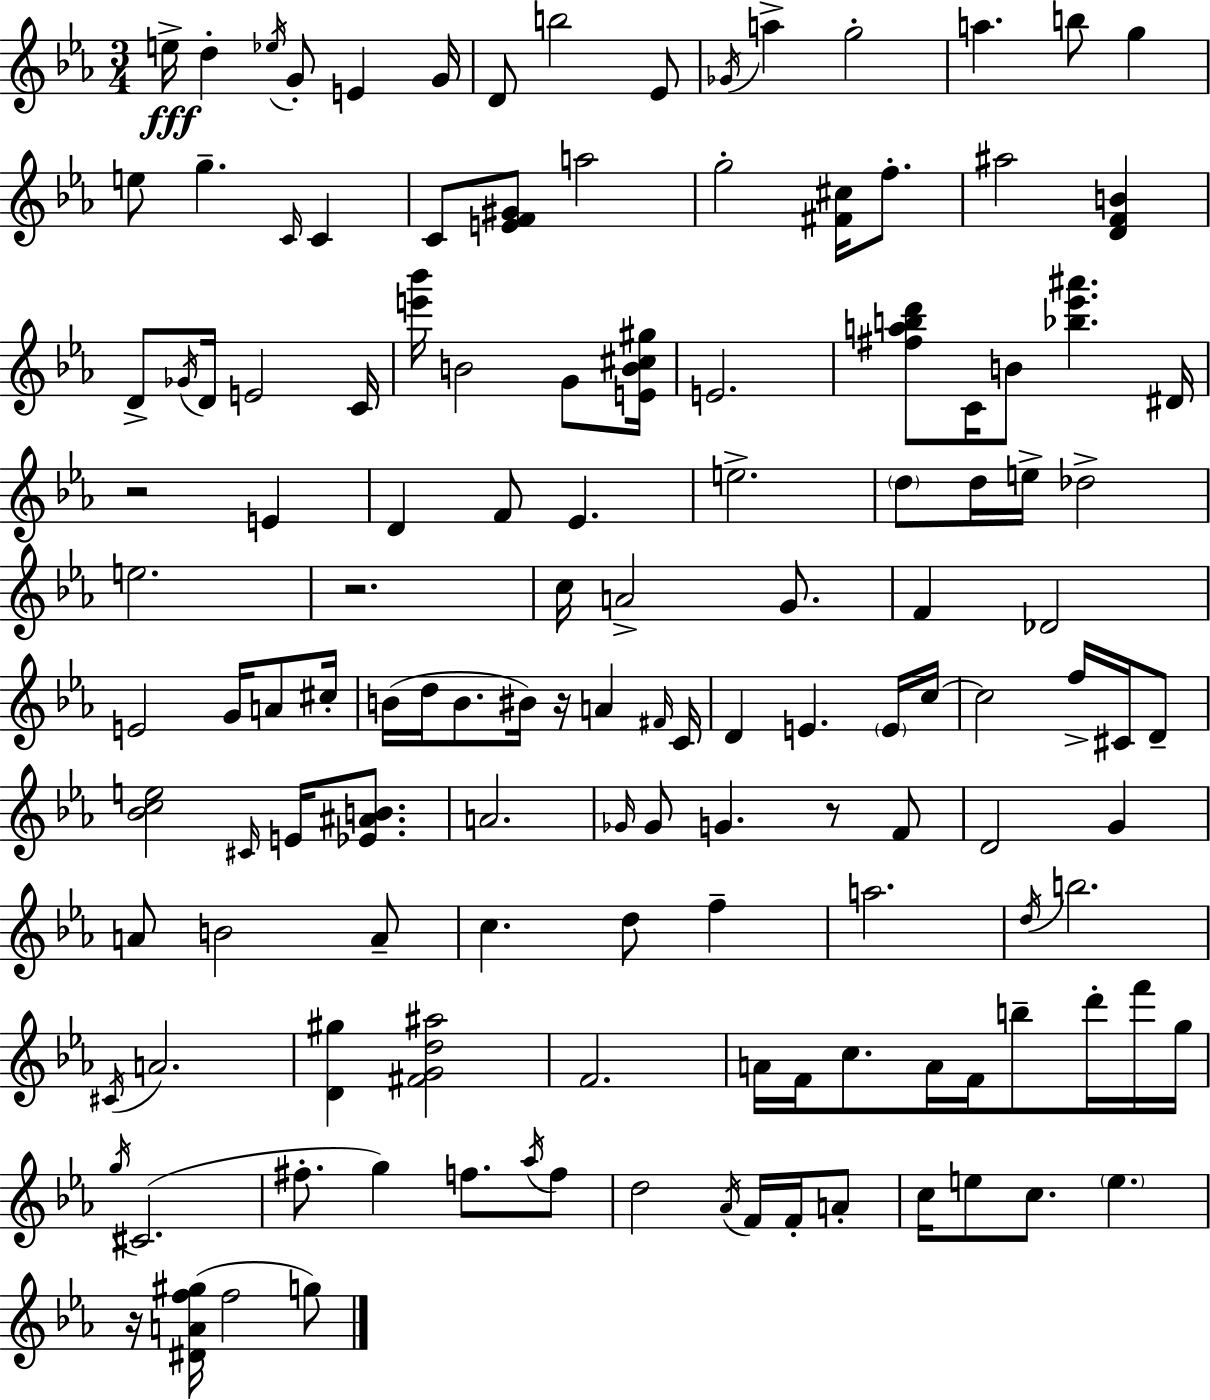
X:1
T:
M:3/4
L:1/8
K:Eb
!fff!!accent!=e/2 .d2 {/_e/2} .G =E2 G/2 | D =b4 E | {/_G/2} !accent!=a2 .=g4 | =a3 =b g2 |
=e !tenuto!g3 {C/2} C2 | C [=EF^G] =a4 | .g4 [^F^c]/2 .=f3/2 | ^a4 [DF=B]2 |
!accent!D {/_G/2} D/2 =E4 C/2 | [=e'b']/2 =B4 G [=E=B^c^g]/2 | =E6 | [^f=a=bd'] C/2 =B [_be'^a']3 ^D/2 |
z4 =E2 | D2 F E3 | !accent!=e6 | d d/2 !accent!=e/2 !accent!_d4 |
=e6 | z6 | c/2 !accent!=A4 G3/2 | F2 _D4 |
=E4 G/2 =A .^c/2 | (=B/2 d/2 =B3/2 ^B/2) z/2 =A2 {^F/2} C/2 | D2 =E3 =E/2 c/2- | c4 !accent!f/2 ^C/2 !tenuto!D |
[Bc=e]4 {^C/2} =E/2 [_E^A=B]3/2 | =A6 | {_G/2} _G =G3 z F | D4 G2 |
=A =B4 !tenuto!=A | c3 d !tenuto!f2 | =a6 | {/d/2} =b6 |
{/^C/2} =A6 | [D^g]2 [^F=Gd^a]4 | F6 | =A/2 F/2 c3/2 =A/2 F/2 !tenuto!=b .d'/2 f'/2 g/2 |
{/g/2} (^C6 | .^f3/2 g2) =f3/2 {/a/2} =f | d4 {/A/2} F/2 .F/2 .=A | c/2 =e c3/2 =e3 |
z/2 ([^D=Af^g]/2 f4 =g) |]